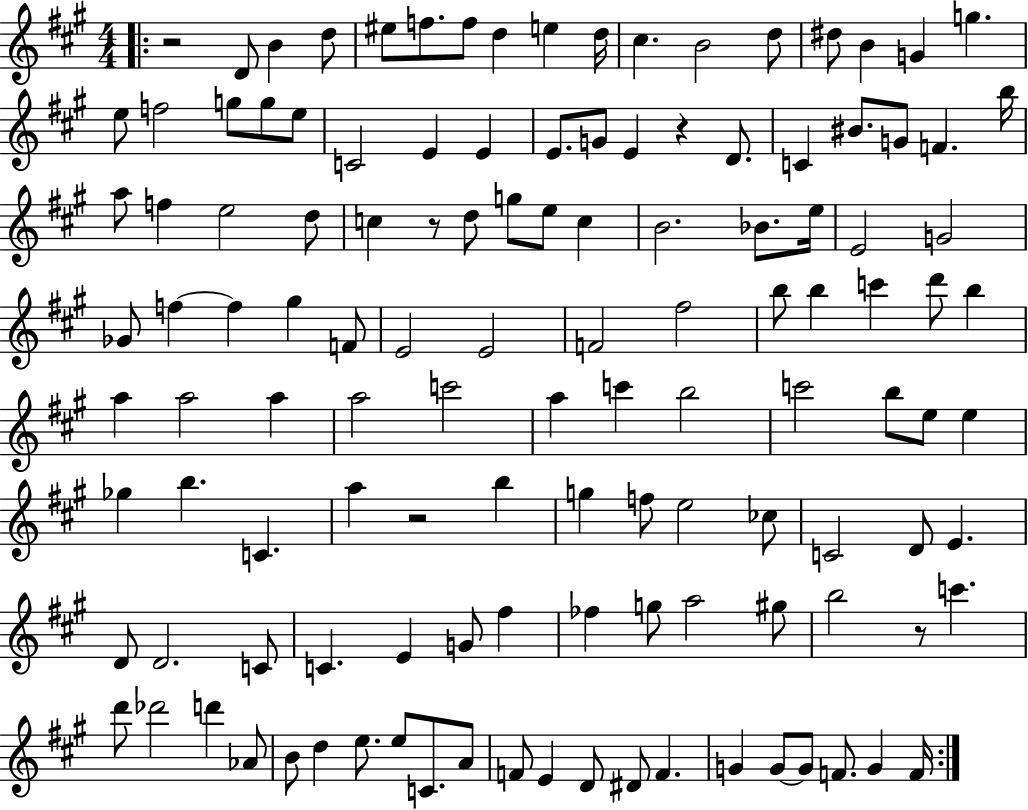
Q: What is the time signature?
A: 4/4